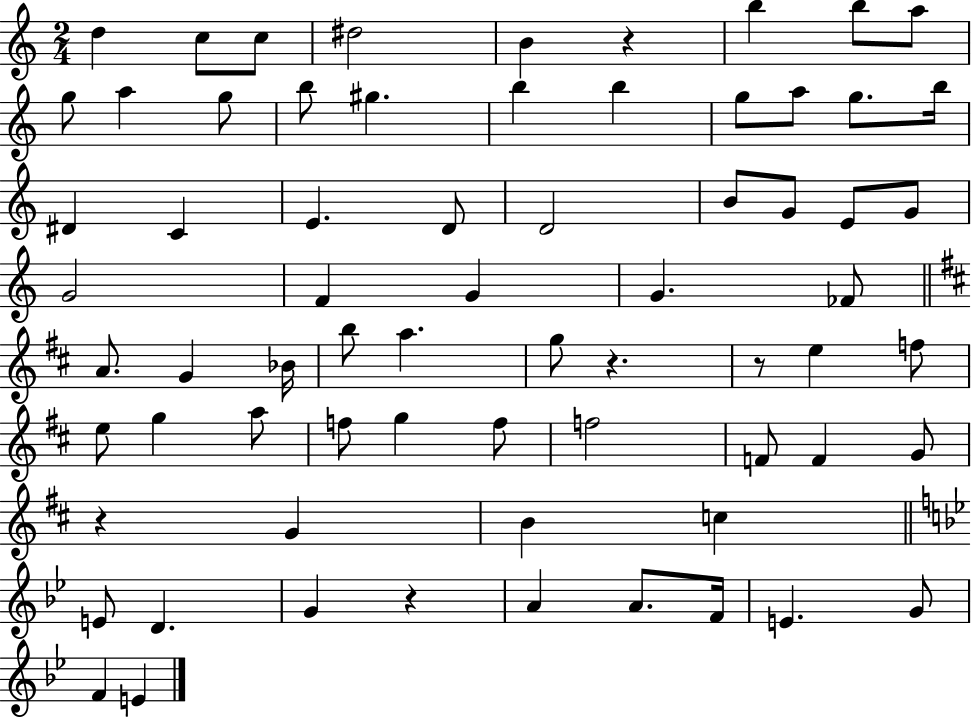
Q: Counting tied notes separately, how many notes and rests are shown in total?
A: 69